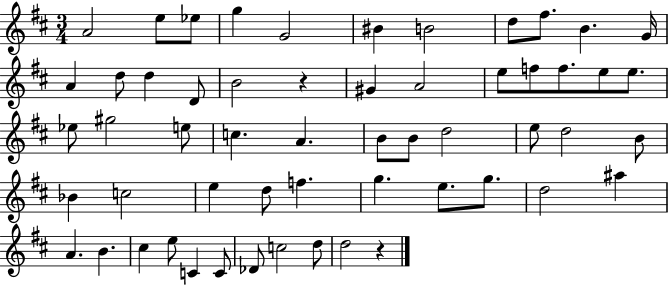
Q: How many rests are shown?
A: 2